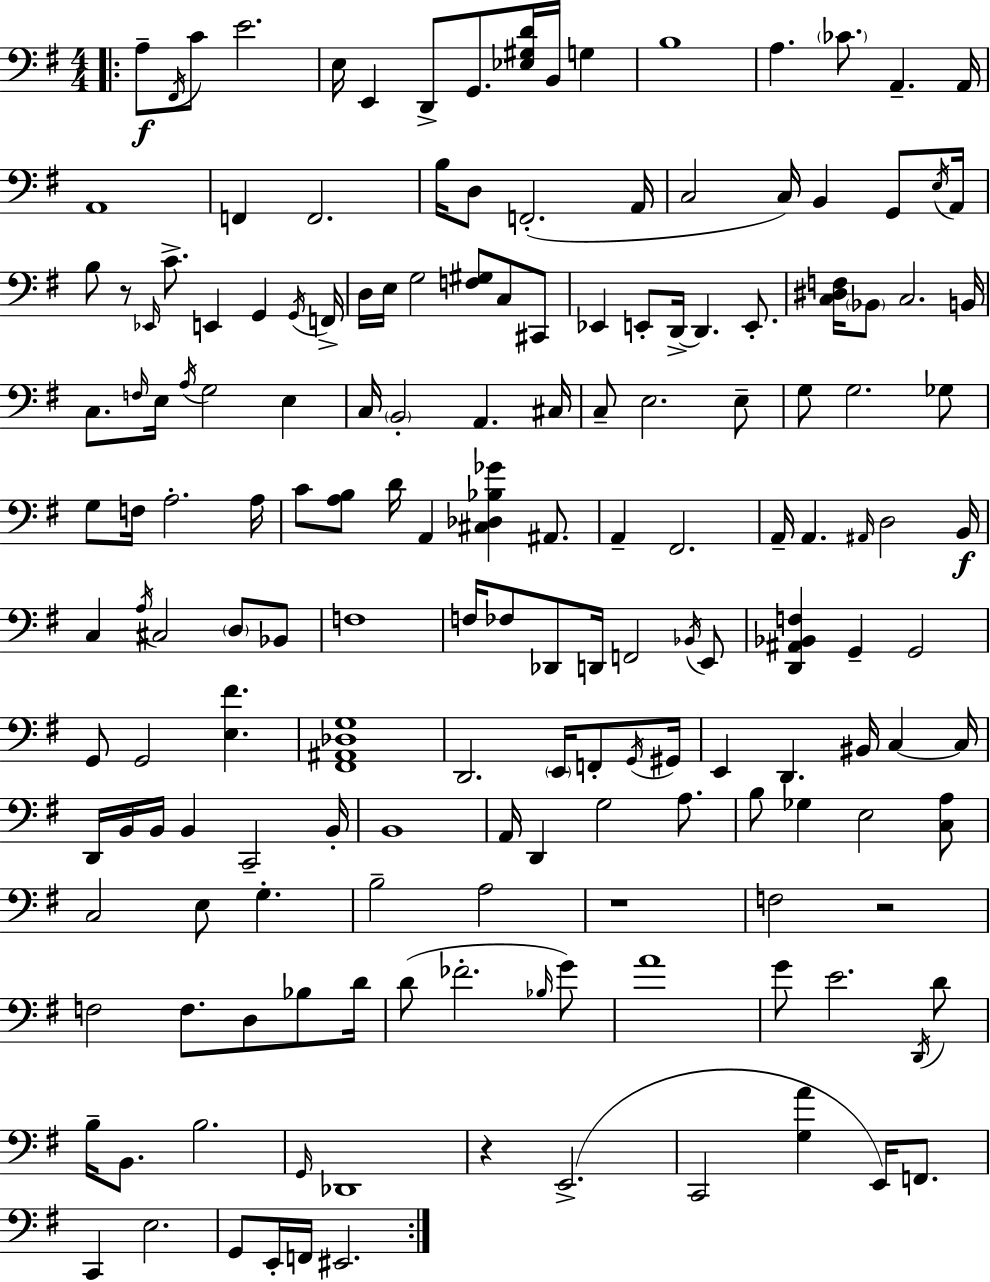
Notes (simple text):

A3/e {F#2/s} C4/e E4/h. E3/s E2/q D2/e G2/e. [Eb3,G#3,D4]/s B2/s G3/q B3/w A3/q. Cb4/e. A2/q. A2/s A2/w F2/q F2/h. B3/s D3/e F2/h. A2/s C3/h C3/s B2/q G2/e {E3/s} A2/s B3/e R/e {Eb2/s} C4/e. E2/q G2/q {G2/s} F2/s D3/s E3/s G3/h [F3,G#3]/e C3/e C#2/e Eb2/q E2/e D2/s D2/q. E2/e. [C3,D#3,F3]/s Bb2/e C3/h. B2/s C3/e. {F3/s} E3/s {A3/s} G3/h E3/q C3/s B2/h A2/q. C#3/s C3/e E3/h. E3/e G3/e G3/h. Gb3/e G3/e F3/s A3/h. A3/s C4/e [A3,B3]/e D4/s A2/q [C#3,Db3,Bb3,Gb4]/q A#2/e. A2/q F#2/h. A2/s A2/q. {A#2/s} D3/h B2/s C3/q {A3/s} C#3/h D3/e Bb2/e F3/w F3/s Fb3/e Db2/e D2/s F2/h {Bb2/s} E2/e [D2,A#2,Bb2,F3]/q G2/q G2/h G2/e G2/h [E3,F#4]/q. [F#2,A#2,Db3,G3]/w D2/h. E2/s F2/e {G2/s} G#2/s E2/q D2/q. B#2/s C3/q C3/s D2/s B2/s B2/s B2/q C2/h B2/s B2/w A2/s D2/q G3/h A3/e. B3/e Gb3/q E3/h [C3,A3]/e C3/h E3/e G3/q. B3/h A3/h R/w F3/h R/h F3/h F3/e. D3/e Bb3/e D4/s D4/e Fb4/h. {Bb3/s} G4/e A4/w G4/e E4/h. {D2/s} D4/e B3/s B2/e. B3/h. {G2/s} Db2/w R/q E2/h. C2/h [G3,A4]/q E2/s F2/e. C2/q E3/h. G2/e E2/s F2/s E#2/h.